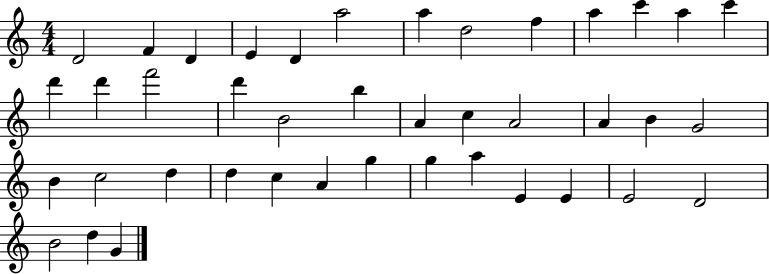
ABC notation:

X:1
T:
M:4/4
L:1/8
K:C
D4 F2 D2 | E2 D2 a4 | a2 d4 f2 | a2 c'2 a2 c'2 |
d'2 d'2 f'4 | d'2 B4 b2 | A2 c2 A4 | A2 B2 G4 |
B2 c4 d2 | d2 c2 A2 g2 | g2 a2 E2 E2 | E4 D4 |
B4 d2 G2 |]